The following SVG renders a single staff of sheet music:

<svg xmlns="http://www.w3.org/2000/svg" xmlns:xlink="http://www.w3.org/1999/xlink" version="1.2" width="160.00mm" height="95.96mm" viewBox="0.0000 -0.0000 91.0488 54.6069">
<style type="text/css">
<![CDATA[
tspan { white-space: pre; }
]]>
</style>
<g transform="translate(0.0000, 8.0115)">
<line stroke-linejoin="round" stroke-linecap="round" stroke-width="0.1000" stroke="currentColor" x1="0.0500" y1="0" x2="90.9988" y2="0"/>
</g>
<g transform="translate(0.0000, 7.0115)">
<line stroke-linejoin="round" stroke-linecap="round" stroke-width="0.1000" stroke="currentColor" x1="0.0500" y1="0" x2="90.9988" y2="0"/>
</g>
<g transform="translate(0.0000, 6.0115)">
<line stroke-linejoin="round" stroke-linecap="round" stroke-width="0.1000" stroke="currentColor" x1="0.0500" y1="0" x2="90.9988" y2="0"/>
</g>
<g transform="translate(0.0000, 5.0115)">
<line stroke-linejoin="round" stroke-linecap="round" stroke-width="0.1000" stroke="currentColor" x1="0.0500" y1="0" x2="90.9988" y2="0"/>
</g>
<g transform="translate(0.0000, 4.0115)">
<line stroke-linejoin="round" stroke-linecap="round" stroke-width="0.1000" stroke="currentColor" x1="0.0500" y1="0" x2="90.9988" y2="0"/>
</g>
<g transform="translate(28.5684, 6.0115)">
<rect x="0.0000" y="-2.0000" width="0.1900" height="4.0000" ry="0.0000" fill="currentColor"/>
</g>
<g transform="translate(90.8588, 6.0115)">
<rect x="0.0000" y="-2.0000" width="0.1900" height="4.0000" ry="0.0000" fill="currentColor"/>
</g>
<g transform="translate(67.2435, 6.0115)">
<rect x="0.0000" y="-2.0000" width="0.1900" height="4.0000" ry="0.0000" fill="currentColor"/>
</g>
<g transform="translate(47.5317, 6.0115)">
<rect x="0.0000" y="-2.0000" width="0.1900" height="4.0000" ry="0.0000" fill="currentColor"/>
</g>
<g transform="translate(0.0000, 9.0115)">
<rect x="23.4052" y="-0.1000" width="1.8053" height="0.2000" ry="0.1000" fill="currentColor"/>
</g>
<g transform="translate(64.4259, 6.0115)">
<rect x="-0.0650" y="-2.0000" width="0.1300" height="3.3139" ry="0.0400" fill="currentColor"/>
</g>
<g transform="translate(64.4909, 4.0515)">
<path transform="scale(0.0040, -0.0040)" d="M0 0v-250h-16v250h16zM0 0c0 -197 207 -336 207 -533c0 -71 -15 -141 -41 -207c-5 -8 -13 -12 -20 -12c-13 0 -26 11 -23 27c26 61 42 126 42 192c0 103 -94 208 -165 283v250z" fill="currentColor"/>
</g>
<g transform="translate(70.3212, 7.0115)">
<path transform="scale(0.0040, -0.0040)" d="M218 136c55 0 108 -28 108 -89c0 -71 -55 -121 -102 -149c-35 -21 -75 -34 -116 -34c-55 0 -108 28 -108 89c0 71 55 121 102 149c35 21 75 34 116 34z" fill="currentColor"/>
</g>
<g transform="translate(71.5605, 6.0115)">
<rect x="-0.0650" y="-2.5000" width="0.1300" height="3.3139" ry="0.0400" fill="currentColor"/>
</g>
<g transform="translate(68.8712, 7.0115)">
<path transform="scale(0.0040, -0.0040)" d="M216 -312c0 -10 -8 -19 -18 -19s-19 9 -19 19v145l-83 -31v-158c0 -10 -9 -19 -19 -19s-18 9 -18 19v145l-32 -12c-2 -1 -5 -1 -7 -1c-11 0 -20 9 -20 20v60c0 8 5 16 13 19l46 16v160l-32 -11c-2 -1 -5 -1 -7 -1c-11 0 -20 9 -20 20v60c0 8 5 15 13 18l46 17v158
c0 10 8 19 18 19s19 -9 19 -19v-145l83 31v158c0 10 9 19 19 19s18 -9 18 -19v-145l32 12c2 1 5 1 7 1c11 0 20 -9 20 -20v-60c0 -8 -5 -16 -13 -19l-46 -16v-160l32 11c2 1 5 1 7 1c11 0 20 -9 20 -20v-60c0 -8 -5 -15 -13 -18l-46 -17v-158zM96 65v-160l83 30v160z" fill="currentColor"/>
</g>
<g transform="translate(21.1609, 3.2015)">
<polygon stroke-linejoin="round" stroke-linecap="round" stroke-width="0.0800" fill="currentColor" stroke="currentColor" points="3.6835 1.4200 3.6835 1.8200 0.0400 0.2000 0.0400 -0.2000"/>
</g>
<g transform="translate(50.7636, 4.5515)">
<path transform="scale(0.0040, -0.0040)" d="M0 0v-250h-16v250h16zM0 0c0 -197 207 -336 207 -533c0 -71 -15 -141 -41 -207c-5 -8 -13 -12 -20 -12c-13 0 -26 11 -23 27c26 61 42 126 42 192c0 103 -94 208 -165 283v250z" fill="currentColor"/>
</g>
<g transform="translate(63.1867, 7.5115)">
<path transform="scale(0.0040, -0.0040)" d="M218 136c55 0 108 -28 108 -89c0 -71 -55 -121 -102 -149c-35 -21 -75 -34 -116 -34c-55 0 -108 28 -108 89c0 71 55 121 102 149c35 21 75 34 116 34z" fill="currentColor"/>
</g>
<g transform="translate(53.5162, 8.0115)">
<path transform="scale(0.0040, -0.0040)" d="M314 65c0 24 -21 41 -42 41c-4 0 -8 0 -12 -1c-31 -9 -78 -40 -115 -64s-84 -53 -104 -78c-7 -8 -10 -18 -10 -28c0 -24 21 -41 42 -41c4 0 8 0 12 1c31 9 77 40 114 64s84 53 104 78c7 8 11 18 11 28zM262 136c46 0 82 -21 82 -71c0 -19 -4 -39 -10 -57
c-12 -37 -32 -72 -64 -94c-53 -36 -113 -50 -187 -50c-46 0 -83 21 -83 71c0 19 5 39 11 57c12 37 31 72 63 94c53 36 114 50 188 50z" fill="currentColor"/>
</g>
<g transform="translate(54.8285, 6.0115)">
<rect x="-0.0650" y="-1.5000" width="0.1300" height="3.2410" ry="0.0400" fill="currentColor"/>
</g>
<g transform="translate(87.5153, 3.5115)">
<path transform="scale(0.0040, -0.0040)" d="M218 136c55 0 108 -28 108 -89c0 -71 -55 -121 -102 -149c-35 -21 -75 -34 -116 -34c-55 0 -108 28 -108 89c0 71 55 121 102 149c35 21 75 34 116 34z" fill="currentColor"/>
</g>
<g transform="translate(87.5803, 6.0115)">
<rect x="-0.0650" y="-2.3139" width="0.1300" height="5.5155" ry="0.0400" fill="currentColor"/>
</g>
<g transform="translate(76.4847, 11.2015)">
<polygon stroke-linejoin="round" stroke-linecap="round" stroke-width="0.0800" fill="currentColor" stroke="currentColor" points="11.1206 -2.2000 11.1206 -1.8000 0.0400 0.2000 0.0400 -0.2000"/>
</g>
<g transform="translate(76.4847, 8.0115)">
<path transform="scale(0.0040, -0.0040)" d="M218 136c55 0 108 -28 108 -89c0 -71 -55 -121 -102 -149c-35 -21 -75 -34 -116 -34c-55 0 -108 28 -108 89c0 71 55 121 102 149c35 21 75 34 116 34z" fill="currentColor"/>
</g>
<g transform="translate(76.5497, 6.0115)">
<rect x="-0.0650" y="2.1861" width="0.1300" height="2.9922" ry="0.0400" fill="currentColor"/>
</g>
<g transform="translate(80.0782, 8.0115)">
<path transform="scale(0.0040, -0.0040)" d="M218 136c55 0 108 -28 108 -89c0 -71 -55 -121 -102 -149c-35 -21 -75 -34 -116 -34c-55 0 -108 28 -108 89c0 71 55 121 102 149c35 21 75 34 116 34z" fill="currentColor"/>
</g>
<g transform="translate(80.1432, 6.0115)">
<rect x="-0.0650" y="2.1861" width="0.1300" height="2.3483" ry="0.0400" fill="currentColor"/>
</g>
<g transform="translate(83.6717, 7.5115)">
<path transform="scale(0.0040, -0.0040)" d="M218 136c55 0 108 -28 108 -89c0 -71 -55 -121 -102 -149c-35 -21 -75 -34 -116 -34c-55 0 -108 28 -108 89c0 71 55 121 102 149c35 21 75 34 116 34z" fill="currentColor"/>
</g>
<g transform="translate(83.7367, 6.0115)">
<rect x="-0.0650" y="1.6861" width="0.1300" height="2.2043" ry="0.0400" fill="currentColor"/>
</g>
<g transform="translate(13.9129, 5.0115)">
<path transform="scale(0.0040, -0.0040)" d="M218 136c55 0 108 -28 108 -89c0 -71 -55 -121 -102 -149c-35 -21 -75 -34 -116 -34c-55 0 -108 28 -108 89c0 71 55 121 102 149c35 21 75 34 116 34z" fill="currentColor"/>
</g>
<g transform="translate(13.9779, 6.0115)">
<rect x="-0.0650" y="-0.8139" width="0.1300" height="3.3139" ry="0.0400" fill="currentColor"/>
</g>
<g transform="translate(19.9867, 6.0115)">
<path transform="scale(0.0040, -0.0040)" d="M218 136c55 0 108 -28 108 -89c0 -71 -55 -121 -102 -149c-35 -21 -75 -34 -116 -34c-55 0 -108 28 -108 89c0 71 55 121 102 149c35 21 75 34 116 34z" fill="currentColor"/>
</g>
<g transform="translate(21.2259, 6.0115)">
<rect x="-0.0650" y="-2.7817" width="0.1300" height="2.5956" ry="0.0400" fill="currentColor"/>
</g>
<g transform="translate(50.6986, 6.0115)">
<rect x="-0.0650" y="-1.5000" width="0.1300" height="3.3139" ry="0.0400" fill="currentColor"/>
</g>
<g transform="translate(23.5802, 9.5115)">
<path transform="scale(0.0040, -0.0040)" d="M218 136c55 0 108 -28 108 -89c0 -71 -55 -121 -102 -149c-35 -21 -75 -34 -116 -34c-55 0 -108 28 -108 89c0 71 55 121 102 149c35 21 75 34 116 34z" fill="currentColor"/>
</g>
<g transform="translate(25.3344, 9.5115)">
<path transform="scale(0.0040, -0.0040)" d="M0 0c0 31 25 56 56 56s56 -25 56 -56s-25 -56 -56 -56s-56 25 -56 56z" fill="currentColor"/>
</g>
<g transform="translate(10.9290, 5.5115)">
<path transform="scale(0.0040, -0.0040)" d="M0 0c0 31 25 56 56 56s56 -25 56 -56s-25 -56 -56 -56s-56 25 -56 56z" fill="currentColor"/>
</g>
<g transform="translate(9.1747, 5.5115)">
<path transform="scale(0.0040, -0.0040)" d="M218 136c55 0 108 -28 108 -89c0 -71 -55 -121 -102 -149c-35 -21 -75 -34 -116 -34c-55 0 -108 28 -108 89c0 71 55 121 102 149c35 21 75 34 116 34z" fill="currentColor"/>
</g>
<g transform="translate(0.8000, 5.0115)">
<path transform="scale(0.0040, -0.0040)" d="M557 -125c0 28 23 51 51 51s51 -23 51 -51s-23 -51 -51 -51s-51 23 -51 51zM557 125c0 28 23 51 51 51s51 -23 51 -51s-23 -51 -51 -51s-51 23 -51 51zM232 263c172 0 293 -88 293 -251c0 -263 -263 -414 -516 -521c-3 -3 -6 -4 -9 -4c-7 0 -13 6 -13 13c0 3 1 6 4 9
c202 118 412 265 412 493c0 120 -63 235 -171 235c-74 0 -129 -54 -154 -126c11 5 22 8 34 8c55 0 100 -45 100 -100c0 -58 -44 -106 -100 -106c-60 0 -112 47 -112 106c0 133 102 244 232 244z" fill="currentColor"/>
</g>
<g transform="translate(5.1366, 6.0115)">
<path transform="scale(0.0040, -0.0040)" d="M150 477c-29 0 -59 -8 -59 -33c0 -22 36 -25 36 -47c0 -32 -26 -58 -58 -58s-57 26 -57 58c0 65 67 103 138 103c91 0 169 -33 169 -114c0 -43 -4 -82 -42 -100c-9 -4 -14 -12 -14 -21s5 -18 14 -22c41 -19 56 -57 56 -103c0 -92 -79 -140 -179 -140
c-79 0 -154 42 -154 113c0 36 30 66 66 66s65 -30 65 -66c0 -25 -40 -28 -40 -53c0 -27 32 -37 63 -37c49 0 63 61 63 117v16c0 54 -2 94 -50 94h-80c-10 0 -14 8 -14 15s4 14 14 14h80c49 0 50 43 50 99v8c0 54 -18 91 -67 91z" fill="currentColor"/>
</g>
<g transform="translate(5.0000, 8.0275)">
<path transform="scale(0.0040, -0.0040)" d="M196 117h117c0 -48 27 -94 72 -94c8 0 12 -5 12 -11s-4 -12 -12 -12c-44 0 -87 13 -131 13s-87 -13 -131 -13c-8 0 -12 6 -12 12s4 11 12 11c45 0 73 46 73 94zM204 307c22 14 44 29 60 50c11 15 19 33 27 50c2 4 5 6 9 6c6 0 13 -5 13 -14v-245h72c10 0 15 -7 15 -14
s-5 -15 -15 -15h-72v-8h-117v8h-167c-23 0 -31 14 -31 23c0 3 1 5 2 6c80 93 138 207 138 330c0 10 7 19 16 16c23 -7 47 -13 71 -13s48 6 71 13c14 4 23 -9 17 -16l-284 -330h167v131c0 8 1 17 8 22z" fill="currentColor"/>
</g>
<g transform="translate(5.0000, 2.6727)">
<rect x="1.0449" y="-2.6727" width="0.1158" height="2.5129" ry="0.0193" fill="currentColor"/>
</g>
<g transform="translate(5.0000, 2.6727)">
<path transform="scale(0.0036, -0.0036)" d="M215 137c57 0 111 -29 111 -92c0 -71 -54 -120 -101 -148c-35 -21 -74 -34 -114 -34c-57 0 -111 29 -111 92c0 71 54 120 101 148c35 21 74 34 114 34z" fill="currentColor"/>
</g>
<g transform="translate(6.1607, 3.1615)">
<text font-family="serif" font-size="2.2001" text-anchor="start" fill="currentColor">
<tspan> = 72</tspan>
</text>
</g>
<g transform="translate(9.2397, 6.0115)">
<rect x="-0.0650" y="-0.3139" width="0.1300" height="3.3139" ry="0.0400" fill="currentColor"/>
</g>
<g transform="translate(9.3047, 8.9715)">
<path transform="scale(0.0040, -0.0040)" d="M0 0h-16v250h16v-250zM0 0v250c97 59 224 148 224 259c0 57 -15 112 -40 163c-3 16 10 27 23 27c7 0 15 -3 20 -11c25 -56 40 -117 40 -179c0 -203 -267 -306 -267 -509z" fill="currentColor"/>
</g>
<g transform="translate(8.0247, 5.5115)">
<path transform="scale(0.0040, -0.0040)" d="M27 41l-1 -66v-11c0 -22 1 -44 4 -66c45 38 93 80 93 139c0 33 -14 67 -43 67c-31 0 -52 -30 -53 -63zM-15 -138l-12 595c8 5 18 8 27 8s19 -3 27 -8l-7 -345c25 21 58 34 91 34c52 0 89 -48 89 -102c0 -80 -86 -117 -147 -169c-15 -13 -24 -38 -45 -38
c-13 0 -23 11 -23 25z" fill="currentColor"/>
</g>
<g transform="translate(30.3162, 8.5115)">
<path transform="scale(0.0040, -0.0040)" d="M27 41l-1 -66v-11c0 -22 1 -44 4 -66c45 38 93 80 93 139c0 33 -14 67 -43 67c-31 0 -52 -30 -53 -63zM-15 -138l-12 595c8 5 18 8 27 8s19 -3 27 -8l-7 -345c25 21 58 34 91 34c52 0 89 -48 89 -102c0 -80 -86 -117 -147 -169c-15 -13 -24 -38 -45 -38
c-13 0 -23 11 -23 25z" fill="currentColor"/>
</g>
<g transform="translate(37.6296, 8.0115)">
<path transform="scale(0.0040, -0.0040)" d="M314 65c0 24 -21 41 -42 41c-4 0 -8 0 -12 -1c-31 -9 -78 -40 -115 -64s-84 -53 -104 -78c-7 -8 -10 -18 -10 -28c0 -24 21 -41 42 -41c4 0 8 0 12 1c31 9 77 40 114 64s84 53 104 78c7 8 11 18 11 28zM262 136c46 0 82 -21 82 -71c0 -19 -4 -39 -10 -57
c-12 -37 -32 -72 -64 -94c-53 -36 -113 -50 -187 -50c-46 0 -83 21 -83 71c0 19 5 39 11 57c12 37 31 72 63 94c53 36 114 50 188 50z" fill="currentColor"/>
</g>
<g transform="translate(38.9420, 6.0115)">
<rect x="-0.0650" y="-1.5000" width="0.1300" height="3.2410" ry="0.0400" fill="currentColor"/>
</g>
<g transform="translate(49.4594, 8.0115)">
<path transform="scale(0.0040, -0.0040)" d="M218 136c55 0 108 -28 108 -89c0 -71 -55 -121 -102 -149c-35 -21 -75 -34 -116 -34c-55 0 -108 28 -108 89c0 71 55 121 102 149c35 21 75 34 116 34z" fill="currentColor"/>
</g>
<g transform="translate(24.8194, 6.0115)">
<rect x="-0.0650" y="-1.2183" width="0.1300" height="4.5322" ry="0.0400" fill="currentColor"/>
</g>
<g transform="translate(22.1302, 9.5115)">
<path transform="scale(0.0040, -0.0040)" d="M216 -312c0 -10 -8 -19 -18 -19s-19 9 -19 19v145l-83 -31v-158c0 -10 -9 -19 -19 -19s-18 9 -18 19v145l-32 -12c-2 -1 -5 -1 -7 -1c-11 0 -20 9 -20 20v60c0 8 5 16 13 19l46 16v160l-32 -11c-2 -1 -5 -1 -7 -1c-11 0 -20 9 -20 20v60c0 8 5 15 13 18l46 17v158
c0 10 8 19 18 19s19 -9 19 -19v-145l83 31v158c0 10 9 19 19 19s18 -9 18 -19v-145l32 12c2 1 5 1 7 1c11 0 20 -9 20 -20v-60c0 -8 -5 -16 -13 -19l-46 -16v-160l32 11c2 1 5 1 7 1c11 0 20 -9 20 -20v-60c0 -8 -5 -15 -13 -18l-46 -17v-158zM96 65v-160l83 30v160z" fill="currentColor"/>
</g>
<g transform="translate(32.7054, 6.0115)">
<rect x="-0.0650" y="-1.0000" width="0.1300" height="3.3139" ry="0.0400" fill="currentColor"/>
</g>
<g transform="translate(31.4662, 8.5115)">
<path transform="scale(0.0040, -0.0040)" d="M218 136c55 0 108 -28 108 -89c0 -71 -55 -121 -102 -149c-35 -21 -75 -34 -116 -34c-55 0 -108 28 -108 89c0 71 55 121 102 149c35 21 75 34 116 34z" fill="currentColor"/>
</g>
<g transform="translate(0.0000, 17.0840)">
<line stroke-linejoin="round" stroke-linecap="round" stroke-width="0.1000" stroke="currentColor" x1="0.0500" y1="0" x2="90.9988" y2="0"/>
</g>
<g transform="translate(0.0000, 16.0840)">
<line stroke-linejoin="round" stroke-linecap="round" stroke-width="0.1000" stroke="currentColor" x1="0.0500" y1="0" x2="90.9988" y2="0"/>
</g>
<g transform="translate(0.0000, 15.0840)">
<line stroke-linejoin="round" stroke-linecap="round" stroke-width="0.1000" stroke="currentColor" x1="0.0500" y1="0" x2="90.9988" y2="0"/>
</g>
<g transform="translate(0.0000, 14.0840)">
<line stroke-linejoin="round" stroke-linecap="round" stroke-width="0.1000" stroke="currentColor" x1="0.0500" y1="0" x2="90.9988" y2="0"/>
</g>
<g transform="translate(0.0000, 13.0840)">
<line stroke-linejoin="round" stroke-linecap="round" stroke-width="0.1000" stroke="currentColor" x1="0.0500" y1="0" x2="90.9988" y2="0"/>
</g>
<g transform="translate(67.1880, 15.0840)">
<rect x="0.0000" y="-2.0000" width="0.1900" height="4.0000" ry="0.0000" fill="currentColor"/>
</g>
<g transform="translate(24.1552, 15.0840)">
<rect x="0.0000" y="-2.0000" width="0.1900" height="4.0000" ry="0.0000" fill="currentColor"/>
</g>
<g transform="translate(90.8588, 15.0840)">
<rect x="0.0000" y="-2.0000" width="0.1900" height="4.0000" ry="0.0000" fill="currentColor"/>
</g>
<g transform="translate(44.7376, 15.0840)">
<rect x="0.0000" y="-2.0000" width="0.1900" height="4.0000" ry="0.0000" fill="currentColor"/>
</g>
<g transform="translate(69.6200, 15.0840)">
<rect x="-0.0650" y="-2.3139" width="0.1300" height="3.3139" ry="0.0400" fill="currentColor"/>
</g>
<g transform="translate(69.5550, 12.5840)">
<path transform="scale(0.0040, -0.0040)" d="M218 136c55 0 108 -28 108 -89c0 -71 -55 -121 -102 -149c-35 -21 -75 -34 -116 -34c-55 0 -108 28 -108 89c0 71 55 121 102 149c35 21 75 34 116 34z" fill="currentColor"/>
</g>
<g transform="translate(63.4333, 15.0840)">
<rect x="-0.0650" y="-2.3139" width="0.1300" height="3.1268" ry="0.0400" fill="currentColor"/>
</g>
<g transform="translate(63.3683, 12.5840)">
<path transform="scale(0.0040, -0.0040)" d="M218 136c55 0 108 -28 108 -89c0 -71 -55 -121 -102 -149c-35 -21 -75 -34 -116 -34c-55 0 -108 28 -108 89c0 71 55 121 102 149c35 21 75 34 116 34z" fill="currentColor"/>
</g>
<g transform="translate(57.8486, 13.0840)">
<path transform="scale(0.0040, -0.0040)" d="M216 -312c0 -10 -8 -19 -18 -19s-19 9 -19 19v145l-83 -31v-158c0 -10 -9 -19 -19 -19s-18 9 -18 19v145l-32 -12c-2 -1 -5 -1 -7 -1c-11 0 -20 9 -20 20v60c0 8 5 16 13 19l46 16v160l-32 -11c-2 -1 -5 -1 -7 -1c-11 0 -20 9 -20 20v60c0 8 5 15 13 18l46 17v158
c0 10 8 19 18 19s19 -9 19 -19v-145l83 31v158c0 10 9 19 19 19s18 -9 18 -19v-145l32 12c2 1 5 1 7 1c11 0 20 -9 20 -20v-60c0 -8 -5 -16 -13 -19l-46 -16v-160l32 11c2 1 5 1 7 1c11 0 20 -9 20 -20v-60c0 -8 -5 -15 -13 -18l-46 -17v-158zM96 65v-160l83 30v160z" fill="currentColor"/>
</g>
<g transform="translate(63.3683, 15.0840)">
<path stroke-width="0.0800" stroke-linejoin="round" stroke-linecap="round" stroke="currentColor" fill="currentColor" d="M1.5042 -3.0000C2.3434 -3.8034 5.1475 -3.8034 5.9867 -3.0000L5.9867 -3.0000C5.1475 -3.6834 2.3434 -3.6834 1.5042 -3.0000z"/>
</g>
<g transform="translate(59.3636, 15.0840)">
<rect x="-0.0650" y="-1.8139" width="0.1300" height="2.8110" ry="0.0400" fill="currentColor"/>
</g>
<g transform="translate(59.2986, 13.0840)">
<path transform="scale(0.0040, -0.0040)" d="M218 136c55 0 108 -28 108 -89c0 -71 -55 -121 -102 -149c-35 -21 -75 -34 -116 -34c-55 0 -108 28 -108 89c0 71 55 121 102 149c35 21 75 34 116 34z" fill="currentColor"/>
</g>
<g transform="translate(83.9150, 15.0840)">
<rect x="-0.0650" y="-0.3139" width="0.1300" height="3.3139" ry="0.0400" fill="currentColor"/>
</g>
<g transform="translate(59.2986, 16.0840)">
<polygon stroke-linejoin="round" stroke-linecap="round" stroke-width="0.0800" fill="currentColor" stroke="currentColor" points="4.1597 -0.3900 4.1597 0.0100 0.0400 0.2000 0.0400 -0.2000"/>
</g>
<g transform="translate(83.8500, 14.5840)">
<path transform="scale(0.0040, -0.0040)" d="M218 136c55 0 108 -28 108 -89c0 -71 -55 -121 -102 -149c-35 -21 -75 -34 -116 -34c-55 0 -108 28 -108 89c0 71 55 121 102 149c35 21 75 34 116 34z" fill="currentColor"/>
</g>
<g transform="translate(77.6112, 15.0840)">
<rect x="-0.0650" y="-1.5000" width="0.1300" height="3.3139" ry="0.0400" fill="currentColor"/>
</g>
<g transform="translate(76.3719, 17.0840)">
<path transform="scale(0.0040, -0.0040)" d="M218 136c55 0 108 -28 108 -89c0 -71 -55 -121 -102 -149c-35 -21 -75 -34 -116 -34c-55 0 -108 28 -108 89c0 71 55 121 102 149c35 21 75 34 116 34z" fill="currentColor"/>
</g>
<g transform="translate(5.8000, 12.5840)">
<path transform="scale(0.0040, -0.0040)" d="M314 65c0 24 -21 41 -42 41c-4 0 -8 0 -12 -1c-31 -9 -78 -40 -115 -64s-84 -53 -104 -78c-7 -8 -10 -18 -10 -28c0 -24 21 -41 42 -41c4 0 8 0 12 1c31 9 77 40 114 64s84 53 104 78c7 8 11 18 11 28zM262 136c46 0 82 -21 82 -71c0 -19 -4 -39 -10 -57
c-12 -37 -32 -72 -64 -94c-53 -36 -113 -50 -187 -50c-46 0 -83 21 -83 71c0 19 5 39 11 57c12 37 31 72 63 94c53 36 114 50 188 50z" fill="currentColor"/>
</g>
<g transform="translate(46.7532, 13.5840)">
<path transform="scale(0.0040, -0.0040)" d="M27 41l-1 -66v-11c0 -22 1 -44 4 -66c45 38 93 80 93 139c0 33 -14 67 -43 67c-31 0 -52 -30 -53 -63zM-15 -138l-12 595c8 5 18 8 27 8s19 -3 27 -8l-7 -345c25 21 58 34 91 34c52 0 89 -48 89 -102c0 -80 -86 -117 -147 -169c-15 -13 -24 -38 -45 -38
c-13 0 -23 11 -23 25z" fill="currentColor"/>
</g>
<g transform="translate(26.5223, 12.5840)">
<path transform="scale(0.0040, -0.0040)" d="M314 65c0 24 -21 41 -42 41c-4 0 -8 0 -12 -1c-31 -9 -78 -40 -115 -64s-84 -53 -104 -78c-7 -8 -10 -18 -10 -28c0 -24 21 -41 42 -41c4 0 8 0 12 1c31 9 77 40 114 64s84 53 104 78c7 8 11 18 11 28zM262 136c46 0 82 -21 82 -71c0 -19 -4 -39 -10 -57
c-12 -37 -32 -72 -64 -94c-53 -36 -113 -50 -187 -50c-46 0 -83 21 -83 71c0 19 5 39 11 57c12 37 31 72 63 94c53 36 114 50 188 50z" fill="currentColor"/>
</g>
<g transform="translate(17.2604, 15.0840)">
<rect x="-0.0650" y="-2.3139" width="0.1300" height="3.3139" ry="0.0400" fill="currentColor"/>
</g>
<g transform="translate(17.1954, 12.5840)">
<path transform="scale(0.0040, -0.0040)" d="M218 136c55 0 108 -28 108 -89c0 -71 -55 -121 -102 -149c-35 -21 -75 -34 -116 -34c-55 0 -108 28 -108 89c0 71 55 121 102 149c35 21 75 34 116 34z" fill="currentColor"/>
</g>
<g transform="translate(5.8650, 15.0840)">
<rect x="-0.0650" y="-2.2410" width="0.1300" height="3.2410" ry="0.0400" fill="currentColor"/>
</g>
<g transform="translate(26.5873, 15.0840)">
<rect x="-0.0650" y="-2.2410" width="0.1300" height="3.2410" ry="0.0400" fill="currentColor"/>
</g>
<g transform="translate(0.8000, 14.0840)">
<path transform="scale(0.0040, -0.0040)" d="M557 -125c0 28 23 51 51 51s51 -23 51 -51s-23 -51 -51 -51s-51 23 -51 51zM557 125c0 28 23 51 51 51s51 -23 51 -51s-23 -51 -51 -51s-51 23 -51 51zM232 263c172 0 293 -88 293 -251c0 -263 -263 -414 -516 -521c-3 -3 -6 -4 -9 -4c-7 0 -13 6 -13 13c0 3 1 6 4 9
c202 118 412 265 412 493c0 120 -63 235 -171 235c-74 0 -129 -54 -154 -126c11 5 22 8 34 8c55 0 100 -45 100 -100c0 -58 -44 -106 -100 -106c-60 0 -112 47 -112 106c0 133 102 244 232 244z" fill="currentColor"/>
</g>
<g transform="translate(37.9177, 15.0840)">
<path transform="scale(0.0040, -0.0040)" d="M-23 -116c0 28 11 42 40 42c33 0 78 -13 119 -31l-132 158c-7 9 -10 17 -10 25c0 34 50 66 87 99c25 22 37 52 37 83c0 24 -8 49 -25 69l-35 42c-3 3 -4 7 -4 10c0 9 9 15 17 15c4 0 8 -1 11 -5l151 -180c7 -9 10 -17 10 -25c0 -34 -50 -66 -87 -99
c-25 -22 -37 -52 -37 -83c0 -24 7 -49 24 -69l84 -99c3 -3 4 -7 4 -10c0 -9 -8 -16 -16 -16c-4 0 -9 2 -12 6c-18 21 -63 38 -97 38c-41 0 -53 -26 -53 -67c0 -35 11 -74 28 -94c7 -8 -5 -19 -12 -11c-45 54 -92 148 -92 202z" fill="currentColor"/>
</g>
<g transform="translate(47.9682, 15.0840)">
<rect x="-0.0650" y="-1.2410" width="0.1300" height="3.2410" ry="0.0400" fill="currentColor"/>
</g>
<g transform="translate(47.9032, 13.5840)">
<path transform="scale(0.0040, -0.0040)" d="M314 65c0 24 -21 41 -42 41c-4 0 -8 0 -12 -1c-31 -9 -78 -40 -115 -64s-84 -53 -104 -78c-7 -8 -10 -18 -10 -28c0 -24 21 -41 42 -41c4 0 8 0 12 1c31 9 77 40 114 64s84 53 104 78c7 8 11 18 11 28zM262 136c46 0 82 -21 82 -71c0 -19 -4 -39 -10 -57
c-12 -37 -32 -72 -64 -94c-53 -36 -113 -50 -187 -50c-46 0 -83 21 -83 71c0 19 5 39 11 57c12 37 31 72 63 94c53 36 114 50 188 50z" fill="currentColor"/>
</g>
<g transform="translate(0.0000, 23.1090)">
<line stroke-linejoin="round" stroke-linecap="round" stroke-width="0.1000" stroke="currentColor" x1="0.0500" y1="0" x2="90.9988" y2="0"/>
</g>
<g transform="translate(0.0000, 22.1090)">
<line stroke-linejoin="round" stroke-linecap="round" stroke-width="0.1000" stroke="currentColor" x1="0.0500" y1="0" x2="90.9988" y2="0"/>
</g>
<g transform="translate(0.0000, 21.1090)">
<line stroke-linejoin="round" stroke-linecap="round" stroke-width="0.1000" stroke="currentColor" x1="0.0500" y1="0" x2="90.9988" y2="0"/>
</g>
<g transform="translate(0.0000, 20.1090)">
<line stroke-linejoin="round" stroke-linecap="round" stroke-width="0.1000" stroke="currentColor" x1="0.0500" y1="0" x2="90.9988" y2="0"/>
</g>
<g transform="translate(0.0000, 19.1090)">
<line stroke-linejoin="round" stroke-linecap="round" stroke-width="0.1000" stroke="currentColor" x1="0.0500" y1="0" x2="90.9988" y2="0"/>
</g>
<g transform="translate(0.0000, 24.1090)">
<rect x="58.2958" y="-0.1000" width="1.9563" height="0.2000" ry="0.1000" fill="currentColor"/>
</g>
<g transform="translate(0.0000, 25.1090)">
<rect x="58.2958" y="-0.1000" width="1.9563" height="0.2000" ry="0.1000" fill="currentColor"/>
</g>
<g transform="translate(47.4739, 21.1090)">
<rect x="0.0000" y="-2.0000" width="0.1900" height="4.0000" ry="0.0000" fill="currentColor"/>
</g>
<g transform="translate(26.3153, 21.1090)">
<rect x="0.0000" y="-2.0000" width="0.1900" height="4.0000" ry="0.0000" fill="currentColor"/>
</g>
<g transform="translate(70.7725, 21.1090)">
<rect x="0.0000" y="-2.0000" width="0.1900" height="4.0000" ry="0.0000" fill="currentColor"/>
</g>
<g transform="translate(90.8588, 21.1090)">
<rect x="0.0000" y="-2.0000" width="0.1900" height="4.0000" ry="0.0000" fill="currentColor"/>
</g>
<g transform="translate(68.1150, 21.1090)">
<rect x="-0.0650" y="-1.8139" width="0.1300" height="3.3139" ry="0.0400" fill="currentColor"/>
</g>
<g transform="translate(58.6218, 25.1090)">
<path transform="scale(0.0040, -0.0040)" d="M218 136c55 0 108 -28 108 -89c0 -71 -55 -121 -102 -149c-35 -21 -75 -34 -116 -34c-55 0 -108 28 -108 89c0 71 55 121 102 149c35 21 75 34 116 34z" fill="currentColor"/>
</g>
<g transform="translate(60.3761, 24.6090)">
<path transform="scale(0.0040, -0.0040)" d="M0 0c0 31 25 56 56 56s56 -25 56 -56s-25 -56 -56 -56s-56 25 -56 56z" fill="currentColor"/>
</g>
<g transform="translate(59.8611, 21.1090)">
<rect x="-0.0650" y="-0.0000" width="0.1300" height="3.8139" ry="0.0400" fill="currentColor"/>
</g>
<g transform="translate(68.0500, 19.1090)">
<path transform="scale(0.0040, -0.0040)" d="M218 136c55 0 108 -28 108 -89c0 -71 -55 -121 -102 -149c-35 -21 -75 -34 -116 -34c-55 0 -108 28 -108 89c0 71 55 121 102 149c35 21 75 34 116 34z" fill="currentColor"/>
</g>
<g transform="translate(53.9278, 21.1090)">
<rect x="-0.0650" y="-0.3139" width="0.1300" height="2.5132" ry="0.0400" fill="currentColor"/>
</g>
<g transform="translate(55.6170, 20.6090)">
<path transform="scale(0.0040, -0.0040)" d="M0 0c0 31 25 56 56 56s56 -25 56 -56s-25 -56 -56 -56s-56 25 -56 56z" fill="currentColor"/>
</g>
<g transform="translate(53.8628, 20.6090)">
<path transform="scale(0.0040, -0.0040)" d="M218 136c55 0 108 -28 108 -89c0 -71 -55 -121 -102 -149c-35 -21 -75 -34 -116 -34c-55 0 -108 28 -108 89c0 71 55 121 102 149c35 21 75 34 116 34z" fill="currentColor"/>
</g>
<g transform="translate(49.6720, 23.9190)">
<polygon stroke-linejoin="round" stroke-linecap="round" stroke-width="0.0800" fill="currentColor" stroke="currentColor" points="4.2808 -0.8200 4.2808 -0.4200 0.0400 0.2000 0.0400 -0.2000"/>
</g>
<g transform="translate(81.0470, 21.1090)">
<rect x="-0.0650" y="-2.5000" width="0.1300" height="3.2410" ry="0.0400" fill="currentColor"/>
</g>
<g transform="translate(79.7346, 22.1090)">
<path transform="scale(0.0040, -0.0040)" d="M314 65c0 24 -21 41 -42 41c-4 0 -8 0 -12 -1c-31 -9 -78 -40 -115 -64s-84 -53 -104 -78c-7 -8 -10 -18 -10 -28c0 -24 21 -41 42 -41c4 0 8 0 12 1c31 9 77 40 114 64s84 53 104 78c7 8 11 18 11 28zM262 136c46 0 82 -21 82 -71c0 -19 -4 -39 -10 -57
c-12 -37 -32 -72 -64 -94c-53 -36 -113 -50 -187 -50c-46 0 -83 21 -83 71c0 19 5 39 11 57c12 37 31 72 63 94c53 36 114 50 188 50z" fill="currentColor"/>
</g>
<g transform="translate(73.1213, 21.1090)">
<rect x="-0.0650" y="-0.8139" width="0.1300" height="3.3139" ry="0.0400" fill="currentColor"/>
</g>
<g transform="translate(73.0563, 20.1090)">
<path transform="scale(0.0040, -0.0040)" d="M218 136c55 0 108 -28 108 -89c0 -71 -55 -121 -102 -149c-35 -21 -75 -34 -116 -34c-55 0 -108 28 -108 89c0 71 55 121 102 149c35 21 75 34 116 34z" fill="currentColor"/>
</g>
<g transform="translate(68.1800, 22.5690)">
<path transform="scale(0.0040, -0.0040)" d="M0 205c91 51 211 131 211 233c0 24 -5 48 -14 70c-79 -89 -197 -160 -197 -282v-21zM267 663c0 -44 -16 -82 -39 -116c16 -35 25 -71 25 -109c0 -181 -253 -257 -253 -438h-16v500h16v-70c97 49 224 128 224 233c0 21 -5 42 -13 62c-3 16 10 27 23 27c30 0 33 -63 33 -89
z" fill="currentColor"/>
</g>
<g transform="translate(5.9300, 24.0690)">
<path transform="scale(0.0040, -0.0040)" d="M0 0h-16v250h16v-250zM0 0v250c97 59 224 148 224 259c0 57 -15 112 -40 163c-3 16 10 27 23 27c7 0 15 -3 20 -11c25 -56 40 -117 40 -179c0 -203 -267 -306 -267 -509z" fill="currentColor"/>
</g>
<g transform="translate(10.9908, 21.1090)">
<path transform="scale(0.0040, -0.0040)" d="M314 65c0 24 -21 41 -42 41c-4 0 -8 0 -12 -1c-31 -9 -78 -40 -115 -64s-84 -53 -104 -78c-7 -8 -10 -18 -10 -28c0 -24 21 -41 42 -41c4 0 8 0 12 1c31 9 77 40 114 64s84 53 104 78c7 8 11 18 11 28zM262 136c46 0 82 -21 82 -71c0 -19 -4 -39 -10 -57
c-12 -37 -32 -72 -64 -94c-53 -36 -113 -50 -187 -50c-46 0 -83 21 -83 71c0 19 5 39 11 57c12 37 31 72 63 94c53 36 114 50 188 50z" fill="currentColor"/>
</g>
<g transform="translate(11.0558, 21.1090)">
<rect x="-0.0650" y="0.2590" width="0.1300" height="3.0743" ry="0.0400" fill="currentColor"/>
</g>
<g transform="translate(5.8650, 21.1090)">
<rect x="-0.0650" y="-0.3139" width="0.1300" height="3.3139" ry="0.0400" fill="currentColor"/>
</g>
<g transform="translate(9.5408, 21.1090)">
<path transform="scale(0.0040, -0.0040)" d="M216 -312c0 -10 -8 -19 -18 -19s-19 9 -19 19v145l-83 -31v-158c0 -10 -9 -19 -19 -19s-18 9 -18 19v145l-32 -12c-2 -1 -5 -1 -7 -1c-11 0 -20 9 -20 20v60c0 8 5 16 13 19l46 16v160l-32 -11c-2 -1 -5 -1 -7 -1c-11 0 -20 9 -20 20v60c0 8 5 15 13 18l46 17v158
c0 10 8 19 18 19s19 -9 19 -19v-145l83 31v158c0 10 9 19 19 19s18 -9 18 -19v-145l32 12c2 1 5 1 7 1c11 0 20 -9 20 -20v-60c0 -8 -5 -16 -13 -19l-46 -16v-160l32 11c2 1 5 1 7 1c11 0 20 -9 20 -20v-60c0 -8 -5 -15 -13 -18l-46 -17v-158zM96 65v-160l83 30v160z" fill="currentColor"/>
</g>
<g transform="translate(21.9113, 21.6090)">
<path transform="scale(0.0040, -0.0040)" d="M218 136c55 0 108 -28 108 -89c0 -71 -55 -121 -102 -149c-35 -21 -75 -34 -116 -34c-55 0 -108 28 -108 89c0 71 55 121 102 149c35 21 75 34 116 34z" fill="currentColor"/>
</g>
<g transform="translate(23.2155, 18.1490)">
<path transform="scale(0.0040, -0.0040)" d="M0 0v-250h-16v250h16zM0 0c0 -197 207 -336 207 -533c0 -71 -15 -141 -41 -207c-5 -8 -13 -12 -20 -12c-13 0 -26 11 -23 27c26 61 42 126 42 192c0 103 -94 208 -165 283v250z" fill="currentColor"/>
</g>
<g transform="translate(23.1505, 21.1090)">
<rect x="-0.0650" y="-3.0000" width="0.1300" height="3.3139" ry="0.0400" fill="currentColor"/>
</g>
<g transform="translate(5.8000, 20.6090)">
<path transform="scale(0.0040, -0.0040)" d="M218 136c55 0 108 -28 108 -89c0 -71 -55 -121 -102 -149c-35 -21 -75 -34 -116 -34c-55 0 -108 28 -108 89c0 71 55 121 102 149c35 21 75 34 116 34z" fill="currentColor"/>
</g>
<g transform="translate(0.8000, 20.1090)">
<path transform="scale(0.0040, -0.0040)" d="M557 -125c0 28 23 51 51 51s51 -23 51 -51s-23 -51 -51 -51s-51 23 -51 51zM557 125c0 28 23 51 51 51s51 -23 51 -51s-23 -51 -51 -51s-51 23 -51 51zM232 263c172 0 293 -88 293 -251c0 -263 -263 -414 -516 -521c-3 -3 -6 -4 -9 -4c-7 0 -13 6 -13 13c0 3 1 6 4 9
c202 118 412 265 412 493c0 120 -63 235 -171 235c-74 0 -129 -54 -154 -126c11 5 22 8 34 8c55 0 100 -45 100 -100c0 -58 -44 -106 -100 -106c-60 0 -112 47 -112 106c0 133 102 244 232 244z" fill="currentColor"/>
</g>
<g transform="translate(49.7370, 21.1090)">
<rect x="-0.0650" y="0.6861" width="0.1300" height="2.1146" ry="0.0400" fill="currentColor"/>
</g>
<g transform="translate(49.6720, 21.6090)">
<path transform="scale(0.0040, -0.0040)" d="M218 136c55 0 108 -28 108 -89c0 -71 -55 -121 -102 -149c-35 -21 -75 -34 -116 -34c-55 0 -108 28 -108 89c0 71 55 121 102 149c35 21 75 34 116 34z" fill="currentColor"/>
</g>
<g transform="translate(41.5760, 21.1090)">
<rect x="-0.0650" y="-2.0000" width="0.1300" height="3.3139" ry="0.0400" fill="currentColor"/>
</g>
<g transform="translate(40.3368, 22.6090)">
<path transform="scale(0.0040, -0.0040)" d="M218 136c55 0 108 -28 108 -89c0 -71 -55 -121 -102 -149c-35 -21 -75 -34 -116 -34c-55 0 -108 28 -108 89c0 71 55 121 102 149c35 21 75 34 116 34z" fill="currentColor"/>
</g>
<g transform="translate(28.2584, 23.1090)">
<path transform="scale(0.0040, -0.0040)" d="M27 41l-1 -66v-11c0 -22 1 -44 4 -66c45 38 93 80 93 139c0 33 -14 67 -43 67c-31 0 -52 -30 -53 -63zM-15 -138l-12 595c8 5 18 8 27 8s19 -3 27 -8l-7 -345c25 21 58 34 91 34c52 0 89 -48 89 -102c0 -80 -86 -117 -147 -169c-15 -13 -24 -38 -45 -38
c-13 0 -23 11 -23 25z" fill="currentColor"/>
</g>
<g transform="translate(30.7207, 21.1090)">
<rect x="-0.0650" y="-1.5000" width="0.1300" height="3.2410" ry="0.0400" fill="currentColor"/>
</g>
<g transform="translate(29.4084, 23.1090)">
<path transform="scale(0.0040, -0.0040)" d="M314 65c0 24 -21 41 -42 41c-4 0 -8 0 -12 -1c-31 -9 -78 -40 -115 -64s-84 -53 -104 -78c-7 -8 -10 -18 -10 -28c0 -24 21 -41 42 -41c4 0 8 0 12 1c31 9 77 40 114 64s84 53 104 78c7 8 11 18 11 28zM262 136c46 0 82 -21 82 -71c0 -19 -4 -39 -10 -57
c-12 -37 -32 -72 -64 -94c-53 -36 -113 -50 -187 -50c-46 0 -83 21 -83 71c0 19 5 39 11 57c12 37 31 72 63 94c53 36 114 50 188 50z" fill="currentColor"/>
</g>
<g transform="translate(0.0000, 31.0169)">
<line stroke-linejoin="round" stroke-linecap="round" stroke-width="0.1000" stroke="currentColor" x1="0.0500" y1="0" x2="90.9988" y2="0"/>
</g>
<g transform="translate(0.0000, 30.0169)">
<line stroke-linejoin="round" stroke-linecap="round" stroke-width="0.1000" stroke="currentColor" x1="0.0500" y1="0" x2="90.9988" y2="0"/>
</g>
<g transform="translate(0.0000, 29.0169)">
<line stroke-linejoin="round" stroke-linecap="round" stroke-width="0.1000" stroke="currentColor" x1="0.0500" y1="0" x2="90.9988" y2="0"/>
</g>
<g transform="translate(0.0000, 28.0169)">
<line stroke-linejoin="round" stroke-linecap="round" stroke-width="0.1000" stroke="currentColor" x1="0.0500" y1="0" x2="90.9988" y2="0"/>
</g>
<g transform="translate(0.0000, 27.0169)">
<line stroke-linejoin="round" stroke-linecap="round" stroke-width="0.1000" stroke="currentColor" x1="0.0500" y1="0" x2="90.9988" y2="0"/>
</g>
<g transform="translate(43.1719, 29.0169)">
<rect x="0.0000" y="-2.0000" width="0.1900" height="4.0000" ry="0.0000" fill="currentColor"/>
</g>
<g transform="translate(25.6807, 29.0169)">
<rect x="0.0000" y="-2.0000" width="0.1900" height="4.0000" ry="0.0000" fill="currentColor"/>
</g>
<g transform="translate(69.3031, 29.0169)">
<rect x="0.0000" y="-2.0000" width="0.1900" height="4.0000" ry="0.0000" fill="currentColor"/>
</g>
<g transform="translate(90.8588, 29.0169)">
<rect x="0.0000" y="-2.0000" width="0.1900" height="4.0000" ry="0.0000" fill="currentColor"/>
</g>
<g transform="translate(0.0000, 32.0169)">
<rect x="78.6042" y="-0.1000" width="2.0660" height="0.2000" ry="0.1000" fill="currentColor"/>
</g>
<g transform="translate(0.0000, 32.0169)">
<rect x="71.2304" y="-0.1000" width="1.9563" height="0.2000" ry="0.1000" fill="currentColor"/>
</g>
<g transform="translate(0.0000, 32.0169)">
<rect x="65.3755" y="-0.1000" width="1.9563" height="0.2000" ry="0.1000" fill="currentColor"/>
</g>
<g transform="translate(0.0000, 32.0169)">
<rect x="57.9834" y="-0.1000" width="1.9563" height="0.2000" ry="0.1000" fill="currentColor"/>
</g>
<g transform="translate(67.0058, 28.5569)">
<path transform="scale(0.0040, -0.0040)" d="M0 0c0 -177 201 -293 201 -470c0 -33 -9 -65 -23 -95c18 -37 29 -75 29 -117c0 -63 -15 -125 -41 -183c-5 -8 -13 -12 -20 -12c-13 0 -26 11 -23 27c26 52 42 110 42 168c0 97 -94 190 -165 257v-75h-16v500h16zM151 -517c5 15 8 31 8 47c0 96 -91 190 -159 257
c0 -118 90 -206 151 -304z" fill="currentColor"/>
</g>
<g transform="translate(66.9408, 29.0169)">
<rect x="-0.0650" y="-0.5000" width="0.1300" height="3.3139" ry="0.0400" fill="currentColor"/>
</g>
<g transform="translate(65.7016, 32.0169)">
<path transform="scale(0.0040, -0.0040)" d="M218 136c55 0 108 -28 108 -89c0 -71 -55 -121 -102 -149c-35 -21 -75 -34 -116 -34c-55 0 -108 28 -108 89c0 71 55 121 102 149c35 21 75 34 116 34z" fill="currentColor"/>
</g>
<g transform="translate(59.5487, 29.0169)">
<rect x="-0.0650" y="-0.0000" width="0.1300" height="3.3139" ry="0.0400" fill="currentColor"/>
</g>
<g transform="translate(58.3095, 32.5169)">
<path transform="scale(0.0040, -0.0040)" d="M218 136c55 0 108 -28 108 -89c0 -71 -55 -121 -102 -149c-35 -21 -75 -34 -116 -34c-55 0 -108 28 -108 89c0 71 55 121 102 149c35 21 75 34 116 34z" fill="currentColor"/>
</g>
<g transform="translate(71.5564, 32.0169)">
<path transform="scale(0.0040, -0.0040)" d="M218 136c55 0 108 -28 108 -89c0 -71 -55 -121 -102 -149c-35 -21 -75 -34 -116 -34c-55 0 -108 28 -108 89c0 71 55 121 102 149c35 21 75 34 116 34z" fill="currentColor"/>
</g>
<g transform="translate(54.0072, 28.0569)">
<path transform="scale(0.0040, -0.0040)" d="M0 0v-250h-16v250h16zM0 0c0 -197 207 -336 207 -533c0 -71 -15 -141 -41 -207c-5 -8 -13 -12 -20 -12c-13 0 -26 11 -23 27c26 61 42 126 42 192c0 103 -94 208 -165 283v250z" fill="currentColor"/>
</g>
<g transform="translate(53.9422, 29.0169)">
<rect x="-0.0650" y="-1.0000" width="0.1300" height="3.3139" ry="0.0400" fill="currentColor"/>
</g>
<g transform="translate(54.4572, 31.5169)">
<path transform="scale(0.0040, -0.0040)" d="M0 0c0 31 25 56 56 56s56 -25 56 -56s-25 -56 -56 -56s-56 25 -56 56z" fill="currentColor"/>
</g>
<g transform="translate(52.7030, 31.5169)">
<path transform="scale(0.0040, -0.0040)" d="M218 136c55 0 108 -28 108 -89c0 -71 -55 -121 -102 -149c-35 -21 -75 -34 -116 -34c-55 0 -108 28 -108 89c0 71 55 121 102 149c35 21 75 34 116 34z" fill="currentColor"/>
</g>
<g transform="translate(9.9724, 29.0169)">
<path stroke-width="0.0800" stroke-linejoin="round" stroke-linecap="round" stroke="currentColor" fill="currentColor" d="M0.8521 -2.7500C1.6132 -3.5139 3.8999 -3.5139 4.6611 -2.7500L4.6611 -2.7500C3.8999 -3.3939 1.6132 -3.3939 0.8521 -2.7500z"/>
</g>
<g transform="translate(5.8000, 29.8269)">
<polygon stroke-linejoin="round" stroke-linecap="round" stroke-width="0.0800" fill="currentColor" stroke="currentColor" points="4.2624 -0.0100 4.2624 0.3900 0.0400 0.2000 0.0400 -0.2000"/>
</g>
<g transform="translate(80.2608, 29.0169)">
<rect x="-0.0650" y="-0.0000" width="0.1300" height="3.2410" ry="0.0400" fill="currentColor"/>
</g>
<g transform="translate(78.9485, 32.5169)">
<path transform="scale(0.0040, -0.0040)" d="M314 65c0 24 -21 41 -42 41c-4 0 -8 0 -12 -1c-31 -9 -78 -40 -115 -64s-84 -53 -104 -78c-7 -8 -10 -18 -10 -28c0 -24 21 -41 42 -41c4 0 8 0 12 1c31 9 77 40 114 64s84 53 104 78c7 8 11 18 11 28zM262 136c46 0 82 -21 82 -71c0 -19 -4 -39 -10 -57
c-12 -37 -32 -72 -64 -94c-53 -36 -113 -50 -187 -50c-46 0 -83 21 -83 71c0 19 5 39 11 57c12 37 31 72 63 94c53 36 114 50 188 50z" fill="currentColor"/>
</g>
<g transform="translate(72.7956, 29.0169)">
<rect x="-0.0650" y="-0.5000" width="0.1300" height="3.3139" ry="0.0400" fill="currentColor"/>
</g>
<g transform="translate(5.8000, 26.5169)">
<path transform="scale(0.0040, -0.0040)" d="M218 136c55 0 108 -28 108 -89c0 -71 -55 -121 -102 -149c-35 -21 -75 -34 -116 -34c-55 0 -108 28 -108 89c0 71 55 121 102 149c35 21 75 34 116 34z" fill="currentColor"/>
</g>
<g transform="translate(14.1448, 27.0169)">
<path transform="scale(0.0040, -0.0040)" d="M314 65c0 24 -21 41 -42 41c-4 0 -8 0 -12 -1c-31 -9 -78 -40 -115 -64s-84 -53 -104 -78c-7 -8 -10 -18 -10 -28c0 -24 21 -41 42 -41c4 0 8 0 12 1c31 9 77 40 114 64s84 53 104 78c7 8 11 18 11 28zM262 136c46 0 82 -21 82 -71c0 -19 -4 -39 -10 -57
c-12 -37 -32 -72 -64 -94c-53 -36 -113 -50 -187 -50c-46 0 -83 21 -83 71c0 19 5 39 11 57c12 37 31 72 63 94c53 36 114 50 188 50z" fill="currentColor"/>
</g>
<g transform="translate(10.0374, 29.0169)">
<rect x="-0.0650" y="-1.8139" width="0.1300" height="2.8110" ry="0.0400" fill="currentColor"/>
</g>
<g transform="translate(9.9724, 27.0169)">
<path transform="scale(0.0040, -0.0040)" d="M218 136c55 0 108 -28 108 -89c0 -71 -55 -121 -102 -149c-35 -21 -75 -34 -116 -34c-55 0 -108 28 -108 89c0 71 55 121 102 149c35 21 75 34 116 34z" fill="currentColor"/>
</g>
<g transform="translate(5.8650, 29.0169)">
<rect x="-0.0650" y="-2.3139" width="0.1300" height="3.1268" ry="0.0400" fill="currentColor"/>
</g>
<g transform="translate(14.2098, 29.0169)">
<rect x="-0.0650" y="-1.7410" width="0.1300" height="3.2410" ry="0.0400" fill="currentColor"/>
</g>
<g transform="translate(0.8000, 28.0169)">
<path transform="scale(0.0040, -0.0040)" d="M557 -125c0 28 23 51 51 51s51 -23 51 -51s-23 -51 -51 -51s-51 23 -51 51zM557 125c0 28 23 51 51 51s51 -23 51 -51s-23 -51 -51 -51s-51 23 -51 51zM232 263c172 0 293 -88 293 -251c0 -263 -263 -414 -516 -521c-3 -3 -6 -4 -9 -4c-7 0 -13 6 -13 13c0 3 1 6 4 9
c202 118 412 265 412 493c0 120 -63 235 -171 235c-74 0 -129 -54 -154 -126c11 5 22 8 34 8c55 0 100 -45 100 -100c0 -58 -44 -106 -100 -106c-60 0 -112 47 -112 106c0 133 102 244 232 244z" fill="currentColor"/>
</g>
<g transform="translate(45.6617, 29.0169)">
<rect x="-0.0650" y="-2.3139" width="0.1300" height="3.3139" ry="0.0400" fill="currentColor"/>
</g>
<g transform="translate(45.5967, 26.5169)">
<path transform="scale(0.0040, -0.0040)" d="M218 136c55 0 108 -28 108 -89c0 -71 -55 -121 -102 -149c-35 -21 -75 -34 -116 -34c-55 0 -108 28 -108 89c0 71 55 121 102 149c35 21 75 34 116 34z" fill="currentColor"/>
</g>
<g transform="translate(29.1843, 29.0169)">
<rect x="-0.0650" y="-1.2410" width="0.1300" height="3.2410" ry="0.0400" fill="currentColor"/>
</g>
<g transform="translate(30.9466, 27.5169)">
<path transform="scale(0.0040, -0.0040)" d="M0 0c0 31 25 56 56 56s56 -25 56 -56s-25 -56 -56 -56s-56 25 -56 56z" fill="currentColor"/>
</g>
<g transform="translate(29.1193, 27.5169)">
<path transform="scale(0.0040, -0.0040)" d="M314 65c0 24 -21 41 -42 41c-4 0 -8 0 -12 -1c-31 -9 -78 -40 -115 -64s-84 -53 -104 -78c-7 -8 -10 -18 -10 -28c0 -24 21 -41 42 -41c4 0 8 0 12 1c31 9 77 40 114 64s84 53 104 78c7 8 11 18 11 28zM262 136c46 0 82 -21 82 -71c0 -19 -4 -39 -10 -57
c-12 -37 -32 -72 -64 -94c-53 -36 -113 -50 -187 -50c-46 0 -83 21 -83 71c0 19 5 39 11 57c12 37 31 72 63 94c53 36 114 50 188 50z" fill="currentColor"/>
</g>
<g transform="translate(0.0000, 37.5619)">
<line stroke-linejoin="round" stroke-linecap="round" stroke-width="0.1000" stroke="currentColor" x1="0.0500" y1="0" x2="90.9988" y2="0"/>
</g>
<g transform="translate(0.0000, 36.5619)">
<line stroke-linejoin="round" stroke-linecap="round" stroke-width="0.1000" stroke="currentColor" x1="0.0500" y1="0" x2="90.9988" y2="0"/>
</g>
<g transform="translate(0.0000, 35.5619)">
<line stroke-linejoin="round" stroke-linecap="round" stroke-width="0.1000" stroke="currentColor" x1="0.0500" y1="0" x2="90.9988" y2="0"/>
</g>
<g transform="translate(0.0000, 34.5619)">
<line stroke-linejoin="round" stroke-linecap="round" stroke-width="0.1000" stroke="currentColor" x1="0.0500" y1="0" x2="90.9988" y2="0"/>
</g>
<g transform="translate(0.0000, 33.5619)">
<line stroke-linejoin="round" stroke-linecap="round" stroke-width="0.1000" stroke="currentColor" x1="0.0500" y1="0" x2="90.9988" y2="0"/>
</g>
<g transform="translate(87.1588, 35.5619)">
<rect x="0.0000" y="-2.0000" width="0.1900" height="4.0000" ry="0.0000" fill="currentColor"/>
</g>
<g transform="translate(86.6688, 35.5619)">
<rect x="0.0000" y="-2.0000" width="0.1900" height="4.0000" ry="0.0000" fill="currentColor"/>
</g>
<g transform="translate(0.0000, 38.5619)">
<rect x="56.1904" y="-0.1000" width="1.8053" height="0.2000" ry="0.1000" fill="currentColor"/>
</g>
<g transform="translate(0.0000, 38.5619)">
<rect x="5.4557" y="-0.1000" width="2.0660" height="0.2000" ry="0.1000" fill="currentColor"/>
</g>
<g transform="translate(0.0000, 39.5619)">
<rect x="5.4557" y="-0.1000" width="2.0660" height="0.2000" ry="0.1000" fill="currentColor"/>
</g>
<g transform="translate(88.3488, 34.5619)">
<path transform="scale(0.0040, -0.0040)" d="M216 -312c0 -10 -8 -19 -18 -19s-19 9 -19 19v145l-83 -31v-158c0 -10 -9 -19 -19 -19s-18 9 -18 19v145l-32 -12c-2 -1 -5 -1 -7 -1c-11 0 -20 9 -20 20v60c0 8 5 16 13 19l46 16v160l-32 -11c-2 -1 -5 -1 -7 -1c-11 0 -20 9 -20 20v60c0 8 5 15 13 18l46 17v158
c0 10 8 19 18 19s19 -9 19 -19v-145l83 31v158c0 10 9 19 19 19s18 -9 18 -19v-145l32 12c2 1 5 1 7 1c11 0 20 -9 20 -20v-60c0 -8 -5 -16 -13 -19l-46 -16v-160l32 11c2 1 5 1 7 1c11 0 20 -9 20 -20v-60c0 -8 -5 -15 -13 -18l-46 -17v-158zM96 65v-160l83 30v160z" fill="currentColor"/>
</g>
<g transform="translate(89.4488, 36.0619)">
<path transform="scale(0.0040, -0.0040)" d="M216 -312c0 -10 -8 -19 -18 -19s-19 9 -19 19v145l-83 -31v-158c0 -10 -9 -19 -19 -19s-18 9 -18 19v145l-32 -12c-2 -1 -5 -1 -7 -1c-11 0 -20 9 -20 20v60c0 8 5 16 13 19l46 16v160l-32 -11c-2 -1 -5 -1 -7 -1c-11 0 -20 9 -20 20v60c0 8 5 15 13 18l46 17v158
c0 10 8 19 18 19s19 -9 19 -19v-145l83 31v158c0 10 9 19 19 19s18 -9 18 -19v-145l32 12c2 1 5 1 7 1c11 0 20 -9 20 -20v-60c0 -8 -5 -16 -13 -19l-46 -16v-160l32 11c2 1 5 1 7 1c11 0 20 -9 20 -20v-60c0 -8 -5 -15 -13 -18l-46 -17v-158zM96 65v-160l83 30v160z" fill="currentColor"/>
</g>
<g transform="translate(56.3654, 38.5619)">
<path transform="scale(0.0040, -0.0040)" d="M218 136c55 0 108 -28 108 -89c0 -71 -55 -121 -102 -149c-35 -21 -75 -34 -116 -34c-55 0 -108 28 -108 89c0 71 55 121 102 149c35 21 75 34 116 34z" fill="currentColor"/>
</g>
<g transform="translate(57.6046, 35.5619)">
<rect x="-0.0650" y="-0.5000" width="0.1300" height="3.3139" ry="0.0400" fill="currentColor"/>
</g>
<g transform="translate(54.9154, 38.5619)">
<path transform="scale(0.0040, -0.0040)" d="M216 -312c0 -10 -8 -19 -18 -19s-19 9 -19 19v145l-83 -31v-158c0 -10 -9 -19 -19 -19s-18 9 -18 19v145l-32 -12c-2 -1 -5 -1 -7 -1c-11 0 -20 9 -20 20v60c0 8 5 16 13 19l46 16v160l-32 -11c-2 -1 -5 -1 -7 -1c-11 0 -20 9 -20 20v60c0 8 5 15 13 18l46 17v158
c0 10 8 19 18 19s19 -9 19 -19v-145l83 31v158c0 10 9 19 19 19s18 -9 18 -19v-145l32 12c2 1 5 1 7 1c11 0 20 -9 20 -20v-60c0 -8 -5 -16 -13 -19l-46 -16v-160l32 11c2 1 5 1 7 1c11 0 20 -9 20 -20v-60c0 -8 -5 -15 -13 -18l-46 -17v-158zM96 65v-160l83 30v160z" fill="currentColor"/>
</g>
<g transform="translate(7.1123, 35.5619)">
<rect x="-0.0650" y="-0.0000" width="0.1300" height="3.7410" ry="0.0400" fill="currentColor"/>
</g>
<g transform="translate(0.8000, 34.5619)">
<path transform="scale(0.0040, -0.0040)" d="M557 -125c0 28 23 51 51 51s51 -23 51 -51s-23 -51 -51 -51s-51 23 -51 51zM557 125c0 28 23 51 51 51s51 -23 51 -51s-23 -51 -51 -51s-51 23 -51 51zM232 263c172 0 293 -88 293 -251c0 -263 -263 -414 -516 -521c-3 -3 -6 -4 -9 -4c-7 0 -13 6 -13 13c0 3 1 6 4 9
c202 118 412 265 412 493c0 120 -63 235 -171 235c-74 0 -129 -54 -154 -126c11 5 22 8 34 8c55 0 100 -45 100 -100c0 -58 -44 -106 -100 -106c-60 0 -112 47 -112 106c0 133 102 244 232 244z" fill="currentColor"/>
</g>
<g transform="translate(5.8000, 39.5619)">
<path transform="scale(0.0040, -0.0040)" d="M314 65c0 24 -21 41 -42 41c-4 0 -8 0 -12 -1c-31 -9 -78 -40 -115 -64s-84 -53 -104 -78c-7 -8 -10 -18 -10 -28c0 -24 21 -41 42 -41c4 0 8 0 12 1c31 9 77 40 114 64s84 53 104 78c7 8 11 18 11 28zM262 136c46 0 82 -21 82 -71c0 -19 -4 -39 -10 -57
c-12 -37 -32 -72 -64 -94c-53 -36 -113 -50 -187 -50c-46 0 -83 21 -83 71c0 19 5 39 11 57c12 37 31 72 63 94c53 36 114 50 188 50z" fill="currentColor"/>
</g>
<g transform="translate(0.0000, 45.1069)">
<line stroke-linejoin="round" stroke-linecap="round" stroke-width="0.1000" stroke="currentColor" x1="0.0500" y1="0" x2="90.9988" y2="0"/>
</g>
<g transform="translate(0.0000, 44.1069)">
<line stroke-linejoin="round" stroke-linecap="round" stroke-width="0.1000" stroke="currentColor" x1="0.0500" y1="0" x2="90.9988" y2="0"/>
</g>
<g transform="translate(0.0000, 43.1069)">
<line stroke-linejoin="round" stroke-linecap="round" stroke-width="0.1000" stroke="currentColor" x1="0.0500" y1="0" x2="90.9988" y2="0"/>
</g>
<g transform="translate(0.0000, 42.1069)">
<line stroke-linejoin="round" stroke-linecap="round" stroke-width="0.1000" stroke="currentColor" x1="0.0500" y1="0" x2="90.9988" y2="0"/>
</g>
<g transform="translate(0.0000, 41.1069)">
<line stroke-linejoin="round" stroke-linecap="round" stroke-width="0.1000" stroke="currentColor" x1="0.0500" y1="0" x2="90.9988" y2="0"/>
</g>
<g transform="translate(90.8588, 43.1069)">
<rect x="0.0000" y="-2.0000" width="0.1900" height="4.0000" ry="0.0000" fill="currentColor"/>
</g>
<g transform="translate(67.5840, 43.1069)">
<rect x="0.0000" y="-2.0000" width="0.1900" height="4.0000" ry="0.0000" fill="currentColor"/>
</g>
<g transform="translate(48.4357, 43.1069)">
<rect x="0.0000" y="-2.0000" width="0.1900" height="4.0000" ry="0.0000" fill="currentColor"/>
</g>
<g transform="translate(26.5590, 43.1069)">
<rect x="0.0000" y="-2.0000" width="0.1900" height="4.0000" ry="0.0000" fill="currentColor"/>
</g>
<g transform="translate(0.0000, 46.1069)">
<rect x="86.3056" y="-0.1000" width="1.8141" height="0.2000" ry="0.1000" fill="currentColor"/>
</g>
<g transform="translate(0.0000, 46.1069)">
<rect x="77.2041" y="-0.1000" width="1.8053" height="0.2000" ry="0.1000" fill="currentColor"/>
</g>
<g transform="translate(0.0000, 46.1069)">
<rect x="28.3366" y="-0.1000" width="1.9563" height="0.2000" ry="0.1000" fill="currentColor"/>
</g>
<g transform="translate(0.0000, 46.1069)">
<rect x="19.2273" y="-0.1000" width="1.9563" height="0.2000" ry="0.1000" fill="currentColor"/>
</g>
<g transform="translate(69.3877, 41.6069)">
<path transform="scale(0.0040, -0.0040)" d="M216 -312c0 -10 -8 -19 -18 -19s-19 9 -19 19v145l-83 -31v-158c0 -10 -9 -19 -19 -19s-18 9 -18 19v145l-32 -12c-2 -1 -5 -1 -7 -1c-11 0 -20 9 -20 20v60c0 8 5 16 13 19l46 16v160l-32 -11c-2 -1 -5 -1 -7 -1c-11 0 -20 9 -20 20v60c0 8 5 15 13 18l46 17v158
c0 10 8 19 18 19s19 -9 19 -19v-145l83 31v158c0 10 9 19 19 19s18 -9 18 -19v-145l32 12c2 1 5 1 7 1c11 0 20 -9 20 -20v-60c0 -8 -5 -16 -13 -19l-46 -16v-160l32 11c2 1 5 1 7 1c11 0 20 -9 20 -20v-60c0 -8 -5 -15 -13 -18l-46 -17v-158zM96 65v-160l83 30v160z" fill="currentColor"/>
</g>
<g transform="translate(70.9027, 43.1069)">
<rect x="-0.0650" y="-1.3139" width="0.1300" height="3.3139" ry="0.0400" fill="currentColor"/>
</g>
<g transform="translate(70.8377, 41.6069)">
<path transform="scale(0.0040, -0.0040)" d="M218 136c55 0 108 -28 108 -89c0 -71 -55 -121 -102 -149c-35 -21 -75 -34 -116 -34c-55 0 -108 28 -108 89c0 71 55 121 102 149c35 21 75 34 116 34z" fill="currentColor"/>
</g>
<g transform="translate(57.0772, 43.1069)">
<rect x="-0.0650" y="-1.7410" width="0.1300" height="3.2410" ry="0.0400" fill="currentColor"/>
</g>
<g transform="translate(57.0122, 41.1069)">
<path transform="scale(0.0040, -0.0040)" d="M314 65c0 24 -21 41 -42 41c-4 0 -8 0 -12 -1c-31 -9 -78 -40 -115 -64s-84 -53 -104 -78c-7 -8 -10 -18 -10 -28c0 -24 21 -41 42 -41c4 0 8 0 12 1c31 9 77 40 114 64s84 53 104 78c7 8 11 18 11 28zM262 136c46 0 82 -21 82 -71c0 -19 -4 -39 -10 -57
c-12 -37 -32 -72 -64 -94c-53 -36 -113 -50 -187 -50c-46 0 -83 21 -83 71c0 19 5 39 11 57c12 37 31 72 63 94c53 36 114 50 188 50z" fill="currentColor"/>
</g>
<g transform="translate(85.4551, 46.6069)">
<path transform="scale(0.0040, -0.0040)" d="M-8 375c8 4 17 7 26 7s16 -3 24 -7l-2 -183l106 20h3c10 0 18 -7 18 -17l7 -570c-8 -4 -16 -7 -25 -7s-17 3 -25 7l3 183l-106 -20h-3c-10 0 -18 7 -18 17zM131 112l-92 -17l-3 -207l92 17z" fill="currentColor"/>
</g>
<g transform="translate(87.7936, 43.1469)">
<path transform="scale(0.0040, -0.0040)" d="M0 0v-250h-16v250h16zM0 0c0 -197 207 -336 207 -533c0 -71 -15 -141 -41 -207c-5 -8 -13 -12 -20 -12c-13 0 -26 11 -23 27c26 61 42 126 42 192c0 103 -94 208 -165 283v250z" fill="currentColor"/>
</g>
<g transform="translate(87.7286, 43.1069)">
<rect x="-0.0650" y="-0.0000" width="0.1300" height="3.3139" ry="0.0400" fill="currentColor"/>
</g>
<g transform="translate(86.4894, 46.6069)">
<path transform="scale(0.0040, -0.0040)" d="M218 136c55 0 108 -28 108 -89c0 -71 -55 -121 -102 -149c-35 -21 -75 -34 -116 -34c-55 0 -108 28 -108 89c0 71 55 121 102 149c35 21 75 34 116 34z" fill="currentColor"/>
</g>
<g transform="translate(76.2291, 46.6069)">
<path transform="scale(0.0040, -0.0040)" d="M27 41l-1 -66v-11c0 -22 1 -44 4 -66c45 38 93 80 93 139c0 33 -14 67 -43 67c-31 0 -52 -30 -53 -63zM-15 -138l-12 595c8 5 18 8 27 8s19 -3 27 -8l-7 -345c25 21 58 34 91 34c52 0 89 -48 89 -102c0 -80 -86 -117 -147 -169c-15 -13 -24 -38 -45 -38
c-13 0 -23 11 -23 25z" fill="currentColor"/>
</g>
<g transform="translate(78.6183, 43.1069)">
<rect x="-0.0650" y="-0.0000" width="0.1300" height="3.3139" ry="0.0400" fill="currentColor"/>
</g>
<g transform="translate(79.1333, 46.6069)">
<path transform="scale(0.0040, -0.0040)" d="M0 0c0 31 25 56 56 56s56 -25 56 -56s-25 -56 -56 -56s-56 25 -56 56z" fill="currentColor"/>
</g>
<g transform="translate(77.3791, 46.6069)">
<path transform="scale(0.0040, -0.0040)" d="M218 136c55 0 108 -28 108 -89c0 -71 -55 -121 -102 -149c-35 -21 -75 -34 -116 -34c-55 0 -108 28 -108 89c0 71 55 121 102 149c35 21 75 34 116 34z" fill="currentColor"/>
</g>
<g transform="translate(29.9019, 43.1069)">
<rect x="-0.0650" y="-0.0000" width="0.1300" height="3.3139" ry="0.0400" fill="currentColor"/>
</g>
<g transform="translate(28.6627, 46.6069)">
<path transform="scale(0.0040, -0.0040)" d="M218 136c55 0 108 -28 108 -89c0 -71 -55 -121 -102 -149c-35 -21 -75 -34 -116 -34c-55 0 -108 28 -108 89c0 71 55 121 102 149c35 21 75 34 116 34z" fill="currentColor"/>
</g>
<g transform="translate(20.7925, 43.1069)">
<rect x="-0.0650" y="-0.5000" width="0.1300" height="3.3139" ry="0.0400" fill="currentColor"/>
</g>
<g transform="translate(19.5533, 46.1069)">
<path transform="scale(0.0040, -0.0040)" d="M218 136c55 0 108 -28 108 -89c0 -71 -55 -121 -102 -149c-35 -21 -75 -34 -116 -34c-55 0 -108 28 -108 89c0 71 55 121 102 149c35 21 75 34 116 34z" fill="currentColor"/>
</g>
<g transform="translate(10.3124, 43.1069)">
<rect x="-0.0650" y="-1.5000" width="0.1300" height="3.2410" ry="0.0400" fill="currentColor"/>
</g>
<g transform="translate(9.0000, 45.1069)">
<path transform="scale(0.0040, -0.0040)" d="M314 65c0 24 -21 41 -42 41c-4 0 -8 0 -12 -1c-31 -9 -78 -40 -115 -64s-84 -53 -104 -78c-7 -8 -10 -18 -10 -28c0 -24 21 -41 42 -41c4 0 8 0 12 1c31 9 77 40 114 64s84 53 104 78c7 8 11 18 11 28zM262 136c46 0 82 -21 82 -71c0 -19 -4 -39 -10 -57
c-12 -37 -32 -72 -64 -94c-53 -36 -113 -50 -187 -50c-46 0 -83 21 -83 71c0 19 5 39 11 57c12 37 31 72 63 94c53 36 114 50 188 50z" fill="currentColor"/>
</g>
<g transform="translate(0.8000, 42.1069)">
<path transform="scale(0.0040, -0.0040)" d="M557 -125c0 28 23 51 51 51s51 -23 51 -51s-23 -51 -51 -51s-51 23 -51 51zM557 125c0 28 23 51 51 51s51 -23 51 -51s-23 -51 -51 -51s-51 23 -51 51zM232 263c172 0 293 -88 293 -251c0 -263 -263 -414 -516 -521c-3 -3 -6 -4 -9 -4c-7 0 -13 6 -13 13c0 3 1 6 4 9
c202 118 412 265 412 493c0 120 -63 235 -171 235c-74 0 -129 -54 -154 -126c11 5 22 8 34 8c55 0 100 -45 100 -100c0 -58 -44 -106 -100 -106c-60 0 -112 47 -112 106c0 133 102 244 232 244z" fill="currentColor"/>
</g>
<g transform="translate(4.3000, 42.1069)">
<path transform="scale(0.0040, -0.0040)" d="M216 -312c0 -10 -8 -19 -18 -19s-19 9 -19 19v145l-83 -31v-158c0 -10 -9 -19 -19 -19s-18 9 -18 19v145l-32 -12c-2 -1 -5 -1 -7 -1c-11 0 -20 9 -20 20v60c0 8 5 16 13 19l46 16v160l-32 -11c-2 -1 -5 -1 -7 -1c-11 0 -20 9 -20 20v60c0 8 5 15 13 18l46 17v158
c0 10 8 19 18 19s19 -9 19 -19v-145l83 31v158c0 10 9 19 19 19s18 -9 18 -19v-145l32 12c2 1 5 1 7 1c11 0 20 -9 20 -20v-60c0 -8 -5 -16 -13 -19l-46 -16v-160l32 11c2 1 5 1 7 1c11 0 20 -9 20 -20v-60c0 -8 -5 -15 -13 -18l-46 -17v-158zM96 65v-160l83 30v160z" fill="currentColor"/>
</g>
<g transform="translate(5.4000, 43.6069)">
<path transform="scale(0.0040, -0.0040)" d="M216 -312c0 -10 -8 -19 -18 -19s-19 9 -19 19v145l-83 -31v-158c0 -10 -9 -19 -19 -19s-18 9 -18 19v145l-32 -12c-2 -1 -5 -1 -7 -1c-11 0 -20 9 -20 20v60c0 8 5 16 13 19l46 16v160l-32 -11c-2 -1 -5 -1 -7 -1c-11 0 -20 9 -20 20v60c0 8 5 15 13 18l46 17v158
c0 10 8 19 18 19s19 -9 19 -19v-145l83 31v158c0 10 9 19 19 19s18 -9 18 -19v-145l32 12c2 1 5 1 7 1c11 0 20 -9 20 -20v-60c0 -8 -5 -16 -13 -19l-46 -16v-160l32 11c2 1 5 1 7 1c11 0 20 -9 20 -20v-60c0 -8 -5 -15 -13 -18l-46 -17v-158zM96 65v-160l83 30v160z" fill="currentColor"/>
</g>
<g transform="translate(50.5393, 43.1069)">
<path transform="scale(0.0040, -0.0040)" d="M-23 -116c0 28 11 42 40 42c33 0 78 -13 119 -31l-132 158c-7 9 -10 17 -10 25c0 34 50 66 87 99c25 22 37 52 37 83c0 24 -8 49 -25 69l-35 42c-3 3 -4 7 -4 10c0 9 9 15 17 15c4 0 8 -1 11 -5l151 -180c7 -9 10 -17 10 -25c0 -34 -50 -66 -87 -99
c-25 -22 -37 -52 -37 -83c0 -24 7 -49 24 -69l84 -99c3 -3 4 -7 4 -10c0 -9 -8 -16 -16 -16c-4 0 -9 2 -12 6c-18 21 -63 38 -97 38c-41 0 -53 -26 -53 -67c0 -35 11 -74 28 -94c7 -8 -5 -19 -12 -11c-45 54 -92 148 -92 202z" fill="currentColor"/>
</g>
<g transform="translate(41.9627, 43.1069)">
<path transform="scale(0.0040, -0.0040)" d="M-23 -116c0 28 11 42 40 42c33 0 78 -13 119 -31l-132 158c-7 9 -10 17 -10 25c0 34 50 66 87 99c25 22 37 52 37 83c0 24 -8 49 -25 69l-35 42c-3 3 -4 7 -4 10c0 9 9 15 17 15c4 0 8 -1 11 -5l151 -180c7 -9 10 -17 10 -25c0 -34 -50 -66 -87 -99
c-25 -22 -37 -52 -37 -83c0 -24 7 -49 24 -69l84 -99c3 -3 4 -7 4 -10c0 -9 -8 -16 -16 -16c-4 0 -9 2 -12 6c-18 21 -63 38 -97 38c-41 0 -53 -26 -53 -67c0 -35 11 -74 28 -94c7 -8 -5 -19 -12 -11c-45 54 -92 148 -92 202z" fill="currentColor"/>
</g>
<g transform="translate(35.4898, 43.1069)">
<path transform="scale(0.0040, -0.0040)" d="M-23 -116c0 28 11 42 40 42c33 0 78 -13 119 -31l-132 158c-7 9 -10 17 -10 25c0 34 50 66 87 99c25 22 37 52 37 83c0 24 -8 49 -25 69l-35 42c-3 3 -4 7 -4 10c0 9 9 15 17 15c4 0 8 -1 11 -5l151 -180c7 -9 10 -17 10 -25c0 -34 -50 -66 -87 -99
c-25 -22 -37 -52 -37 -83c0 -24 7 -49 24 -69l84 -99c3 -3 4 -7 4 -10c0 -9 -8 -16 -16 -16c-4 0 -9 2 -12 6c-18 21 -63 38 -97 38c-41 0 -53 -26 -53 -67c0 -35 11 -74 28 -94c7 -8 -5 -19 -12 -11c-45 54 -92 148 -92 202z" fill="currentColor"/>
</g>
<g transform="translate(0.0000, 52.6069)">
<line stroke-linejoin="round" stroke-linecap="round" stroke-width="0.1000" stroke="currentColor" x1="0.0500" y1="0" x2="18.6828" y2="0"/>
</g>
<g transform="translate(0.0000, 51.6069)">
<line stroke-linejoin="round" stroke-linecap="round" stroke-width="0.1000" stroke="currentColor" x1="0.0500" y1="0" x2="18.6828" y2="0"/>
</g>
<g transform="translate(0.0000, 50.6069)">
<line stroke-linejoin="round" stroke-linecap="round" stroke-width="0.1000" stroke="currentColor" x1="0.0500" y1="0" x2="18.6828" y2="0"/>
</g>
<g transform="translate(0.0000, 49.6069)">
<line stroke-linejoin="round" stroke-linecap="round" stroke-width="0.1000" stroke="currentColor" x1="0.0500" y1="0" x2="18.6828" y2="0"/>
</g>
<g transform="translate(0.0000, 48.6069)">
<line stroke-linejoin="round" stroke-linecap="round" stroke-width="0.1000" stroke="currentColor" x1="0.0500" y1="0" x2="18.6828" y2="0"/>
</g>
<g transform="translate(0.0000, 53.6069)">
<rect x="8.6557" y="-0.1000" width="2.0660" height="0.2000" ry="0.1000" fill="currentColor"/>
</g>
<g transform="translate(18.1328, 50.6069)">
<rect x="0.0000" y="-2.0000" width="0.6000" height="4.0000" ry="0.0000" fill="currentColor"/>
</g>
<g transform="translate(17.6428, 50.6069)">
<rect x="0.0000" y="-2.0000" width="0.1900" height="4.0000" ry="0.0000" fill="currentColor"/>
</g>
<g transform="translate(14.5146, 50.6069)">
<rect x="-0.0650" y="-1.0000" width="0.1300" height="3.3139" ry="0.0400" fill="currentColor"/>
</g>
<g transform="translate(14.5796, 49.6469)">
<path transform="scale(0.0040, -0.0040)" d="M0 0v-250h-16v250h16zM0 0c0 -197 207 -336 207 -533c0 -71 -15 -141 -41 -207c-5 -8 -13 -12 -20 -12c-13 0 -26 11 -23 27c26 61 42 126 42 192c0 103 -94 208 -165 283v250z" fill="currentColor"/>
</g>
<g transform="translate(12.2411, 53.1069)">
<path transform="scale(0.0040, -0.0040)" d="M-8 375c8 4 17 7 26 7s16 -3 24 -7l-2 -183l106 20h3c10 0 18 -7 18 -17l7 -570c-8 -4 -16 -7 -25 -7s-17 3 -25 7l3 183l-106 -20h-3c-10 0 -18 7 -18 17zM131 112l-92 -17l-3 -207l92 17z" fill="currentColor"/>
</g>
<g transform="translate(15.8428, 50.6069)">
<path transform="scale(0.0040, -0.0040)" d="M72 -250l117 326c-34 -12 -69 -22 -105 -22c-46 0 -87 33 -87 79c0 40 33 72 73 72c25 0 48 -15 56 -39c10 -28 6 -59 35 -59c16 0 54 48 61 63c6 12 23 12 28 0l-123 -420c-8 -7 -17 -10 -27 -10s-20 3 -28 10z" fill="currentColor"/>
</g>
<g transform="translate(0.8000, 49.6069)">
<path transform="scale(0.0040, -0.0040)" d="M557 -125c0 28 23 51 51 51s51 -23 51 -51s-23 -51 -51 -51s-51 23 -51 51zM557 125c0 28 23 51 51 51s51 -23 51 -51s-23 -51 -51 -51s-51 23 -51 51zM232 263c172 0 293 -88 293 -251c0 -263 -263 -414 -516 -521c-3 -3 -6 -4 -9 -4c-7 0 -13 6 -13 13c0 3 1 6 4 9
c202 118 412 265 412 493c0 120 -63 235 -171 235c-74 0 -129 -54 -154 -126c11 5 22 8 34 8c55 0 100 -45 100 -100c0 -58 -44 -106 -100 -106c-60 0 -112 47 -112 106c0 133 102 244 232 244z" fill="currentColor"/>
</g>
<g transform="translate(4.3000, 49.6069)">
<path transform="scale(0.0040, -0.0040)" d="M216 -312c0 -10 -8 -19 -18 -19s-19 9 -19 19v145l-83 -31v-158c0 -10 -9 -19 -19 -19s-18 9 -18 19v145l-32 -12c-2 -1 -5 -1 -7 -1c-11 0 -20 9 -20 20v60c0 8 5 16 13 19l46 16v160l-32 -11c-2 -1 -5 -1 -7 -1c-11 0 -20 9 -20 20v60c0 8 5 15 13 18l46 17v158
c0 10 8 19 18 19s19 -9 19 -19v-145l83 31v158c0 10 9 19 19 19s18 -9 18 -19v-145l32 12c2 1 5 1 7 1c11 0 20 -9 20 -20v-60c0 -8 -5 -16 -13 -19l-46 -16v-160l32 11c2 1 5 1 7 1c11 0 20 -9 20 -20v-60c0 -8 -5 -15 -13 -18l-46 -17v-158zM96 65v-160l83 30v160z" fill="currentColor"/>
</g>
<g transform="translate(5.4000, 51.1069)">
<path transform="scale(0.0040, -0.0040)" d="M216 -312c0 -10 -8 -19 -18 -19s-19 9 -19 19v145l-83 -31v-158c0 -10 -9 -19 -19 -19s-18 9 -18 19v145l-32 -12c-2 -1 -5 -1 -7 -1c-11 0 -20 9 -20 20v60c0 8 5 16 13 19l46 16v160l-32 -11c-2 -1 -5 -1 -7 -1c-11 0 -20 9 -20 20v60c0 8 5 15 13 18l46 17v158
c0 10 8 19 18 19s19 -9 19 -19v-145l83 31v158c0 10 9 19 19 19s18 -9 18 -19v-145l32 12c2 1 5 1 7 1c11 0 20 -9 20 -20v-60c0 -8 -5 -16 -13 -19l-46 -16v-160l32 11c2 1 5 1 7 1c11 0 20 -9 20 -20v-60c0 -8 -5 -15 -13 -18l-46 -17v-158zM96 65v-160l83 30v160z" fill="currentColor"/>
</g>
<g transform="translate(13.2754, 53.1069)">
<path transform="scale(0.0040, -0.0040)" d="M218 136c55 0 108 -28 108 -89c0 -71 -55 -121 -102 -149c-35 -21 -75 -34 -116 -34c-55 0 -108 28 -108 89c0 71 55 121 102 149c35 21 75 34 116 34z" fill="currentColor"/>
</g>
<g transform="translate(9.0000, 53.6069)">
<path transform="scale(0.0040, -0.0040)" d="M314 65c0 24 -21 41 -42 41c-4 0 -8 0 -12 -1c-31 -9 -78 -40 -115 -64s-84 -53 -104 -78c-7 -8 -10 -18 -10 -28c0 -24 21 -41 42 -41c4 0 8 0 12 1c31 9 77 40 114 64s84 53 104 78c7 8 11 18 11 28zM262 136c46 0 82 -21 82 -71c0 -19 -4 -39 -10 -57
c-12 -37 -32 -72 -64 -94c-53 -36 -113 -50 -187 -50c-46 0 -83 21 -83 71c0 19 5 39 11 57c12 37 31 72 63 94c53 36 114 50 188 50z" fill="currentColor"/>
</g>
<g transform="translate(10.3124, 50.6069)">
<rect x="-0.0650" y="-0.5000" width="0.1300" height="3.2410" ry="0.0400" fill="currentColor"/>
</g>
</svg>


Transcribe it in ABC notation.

X:1
T:
M:3/4
L:1/8
Q:1/4=72
K:C clef=bass
_E,3/2 F,2 D, ^D,,3/2 | _F,,2 G,,4 | G,, G,,4 A,, | ^B,,2 G,, G,, A,, =B, |
B,4 B,2 | B,4 z2 | _G,4 ^A, B,- | B,2 G,,2 E,2 |
E, ^D,4 C, | _G,,4 A,,2 | C, E,3/2 C,,3 A,/2 | F,2 B,,4 |
B, A,- A,4 | G,6 | B,2 F,,3/2 D,,2 E,,/2 | E,,2 D,,4 |
C,,4 ^E,,2 ||
K:D clef=bass
G,,4 E,,2 | D,,2 z2 z2 | z2 A,4 | ^G,2 _D,,3 =D,, |
E,,4 =F,, z |]